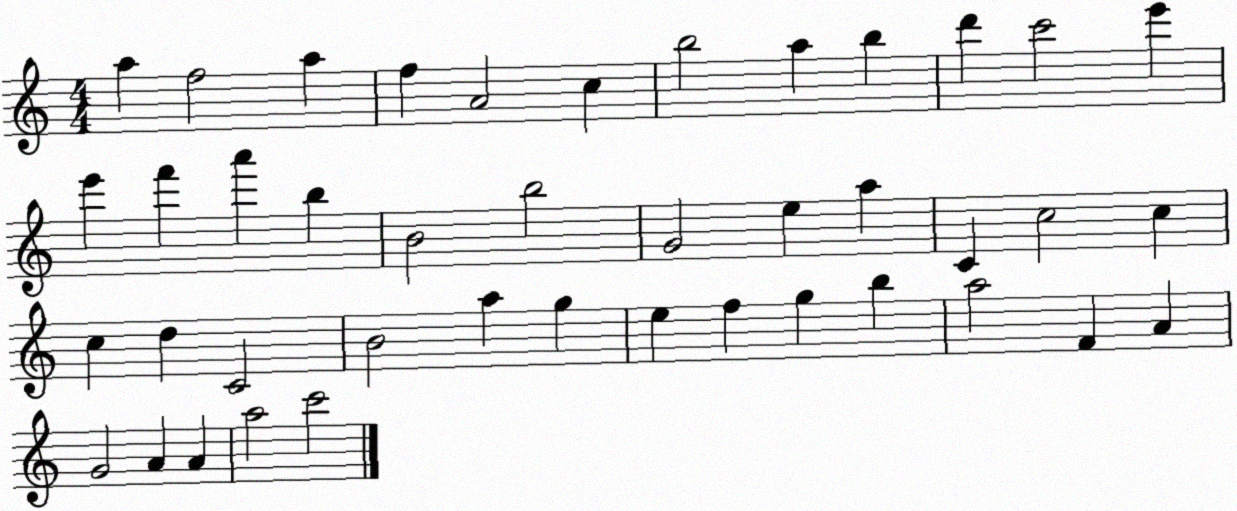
X:1
T:
M:4/4
L:1/8
K:C
a2 f4 a2 | f2 A4 c2 | b4 a2 b2 | d'2 c'4 e'2 |
e'2 f'2 a'2 b2 | B4 b4 | G4 e2 a2 | C2 c4 c2 |
c2 d2 C4 | B4 a2 g2 | e2 f2 g2 b2 | a4 F2 A2 |
G4 A2 A2 | a4 c'4 |]